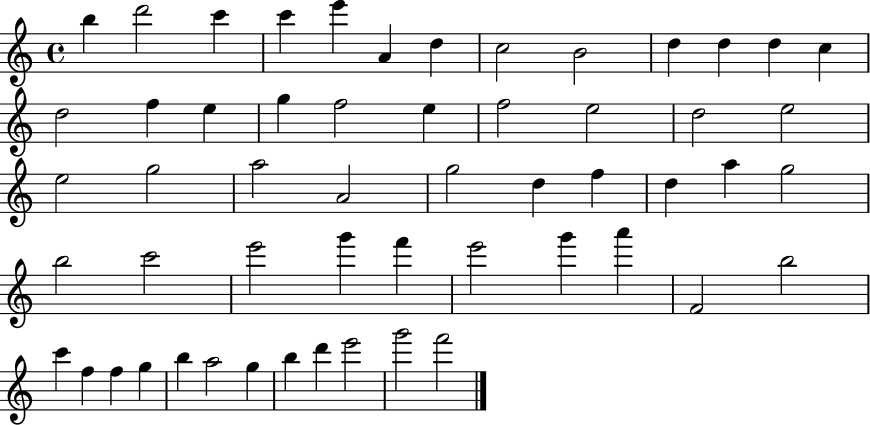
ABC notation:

X:1
T:
M:C
L:1/8
K:C
b2 d'4 c'2 | c'2 e'2 A2 d2 | c4 B4 | d2 d2 d2 c2 |
d4 f2 e2 | g2 f4 e2 | f4 e4 | d4 e4 |
e4 g4 | a4 A4 | g4 d2 f2 | d2 a2 g4 |
b4 c'4 | e'4 g'2 f'2 | e'4 g'2 a'2 | F4 b4 |
c'2 f2 f2 g2 | b2 a4 g2 | b2 d'2 e'4 | g'4 f'4 |]